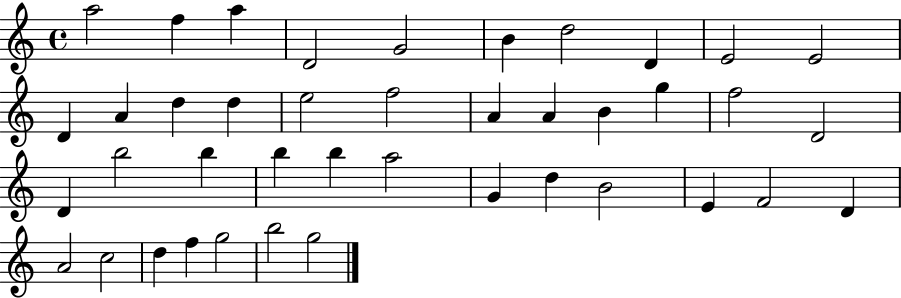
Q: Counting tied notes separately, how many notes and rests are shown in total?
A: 41